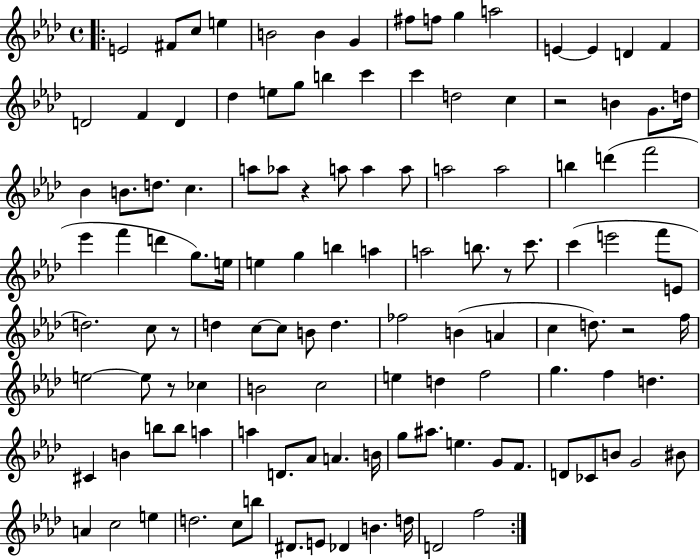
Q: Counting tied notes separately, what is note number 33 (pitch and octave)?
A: C5